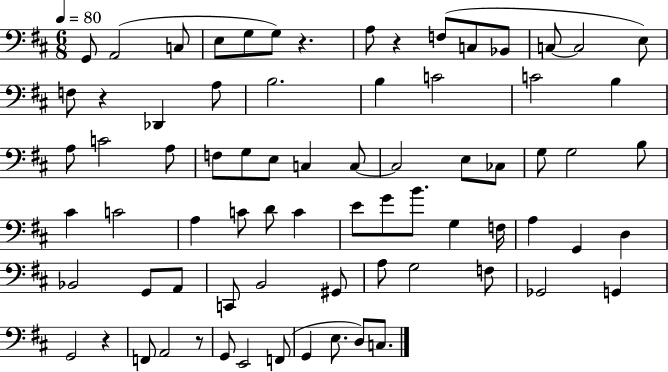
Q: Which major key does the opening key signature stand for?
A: D major